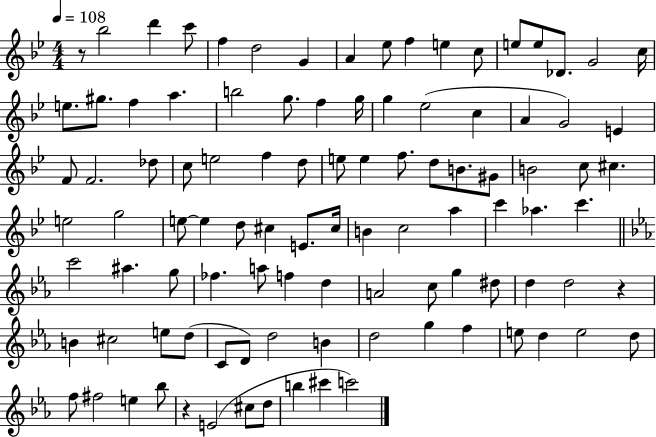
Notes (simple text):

R/e Bb5/h D6/q C6/e F5/q D5/h G4/q A4/q Eb5/e F5/q E5/q C5/e E5/e E5/e Db4/e. G4/h C5/s E5/e. G#5/e. F5/q A5/q. B5/h G5/e. F5/q G5/s G5/q Eb5/h C5/q A4/q G4/h E4/q F4/e F4/h. Db5/e C5/e E5/h F5/q D5/e E5/e E5/q F5/e. D5/e B4/e. G#4/e B4/h C5/e C#5/q. E5/h G5/h E5/e E5/q D5/e C#5/q E4/e. C#5/s B4/q C5/h A5/q C6/q Ab5/q. C6/q. C6/h A#5/q. G5/e Fb5/q. A5/e F5/q D5/q A4/h C5/e G5/q D#5/e D5/q D5/h R/q B4/q C#5/h E5/e D5/e C4/e D4/e D5/h B4/q D5/h G5/q F5/q E5/e D5/q E5/h D5/e F5/e F#5/h E5/q Bb5/e R/q E4/h C#5/e D5/e B5/q C#6/q C6/h